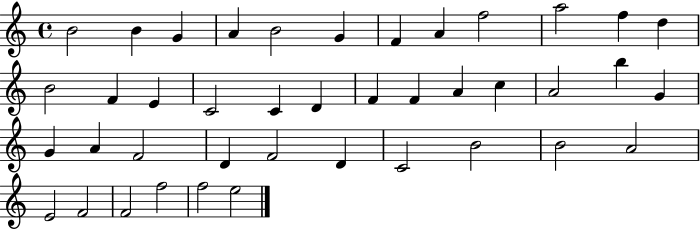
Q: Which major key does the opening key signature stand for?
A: C major